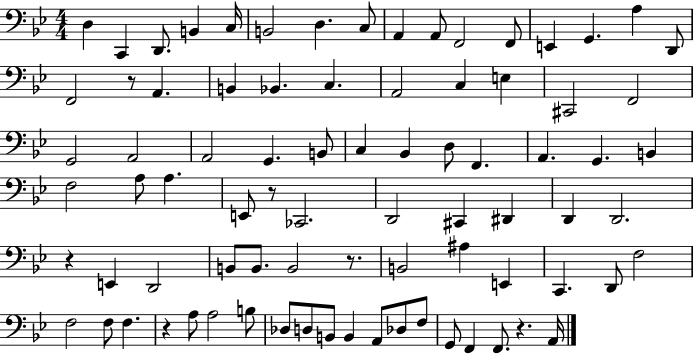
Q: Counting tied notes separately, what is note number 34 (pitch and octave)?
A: D3